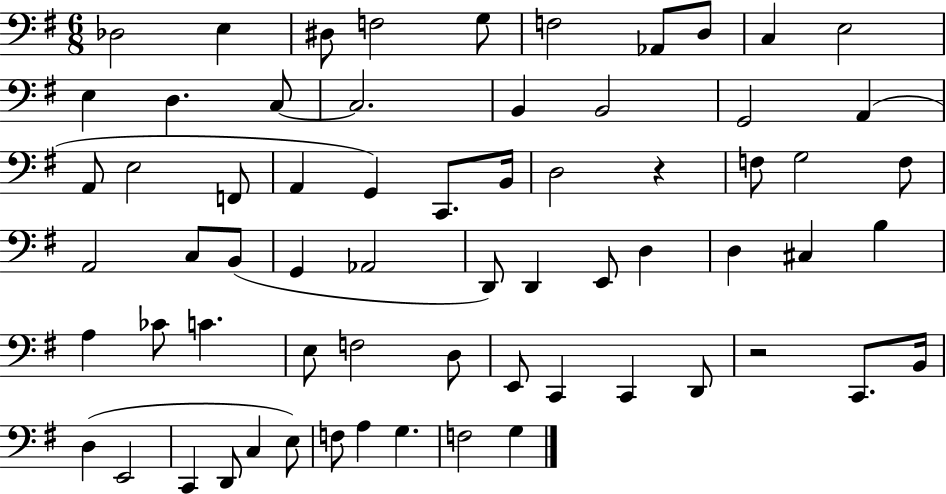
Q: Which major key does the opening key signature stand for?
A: G major